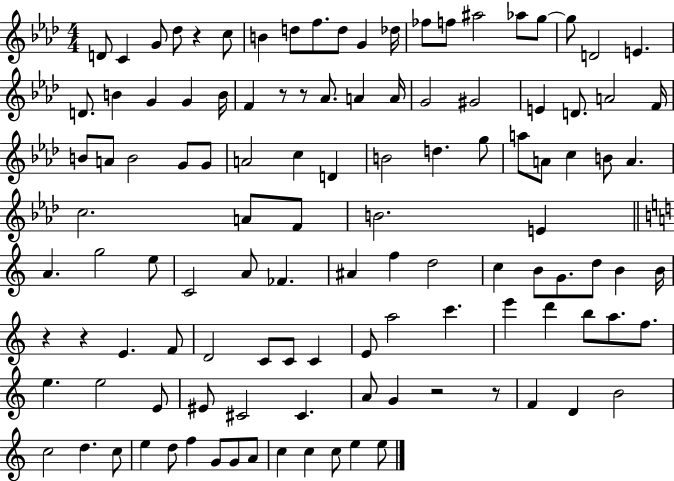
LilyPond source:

{
  \clef treble
  \numericTimeSignature
  \time 4/4
  \key aes \major
  d'8 c'4 g'8 des''8 r4 c''8 | b'4 d''8 f''8. d''8 g'4 des''16 | fes''8 f''8 ais''2 aes''8 g''8~ | g''8 d'2 e'4. | \break d'8. b'4 g'4 g'4 b'16 | f'4 r8 r8 aes'8. a'4 a'16 | g'2 gis'2 | e'4 d'8. a'2 f'16 | \break b'8 a'8 b'2 g'8 g'8 | a'2 c''4 d'4 | b'2 d''4. g''8 | a''8 a'8 c''4 b'8 a'4. | \break c''2. a'8 f'8 | b'2. e'4 | \bar "||" \break \key c \major a'4. g''2 e''8 | c'2 a'8 fes'4. | ais'4 f''4 d''2 | c''4 b'8 g'8. d''8 b'4 b'16 | \break r4 r4 e'4. f'8 | d'2 c'8 c'8 c'4 | e'8 a''2 c'''4. | e'''4 d'''4 b''8 a''8. f''8. | \break e''4. e''2 e'8 | eis'8 cis'2 cis'4. | a'8 g'4 r2 r8 | f'4 d'4 b'2 | \break c''2 d''4. c''8 | e''4 d''8 f''4 g'8 g'8 a'8 | c''4 c''4 c''8 e''4 e''8 | \bar "|."
}